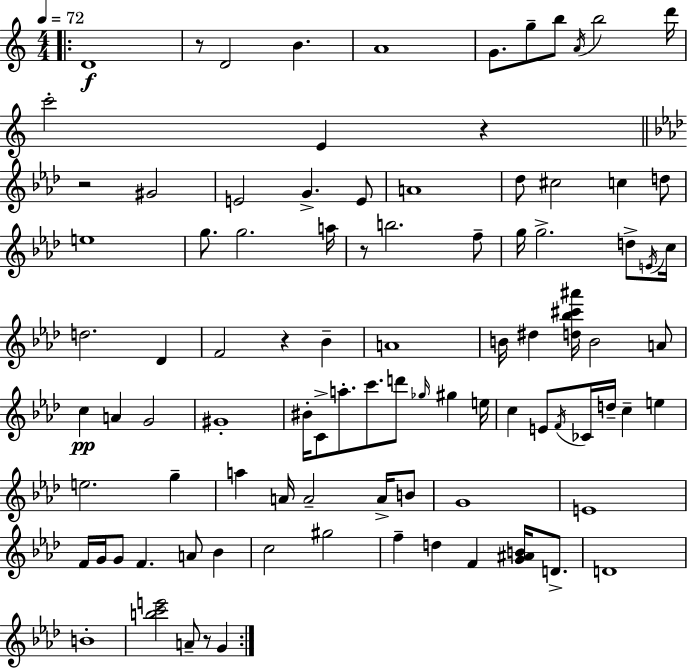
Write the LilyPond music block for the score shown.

{
  \clef treble
  \numericTimeSignature
  \time 4/4
  \key a \minor
  \tempo 4 = 72
  \repeat volta 2 { \bar ".|:" d'1\f | r8 d'2 b'4. | a'1 | g'8. g''8-- b''8 \acciaccatura { a'16 } b''2 d'''16 | \break c'''2-. e'4 r4 | \bar "||" \break \key f \minor r2 gis'2 | e'2 g'4.-> e'8 | a'1 | des''8 cis''2 c''4 d''8 | \break e''1 | g''8. g''2. a''16 | r8 b''2. f''8-- | g''16 g''2.-> d''8-> \acciaccatura { e'16 } c''16 | \break d''2. des'4 | f'2 r4 bes'4-- | a'1 | b'16 dis''4 <d'' bes'' cis''' ais'''>16 b'2 a'8 | \break c''4\pp a'4 g'2 | gis'1-. | bis'16-. c'8-> a''8.-. c'''8. d'''8 \grace { ges''16 } gis''4 e''16 | c''4 e'8 \acciaccatura { f'16 } ces'16 d''16-- c''4-- e''4 | \break e''2. g''4-- | a''4 a'16 a'2-- a'16-> b'8 | g'1 | e'1 | \break f'16 g'16 g'8 f'4. a'8 bes'4 | c''2 gis''2 | f''4-- d''4 f'4 <g' ais' b'>16 d'8.-> | d'1 | \break b'1-. | <b'' c''' e'''>2 a'8-- r8 g'4 | }
}